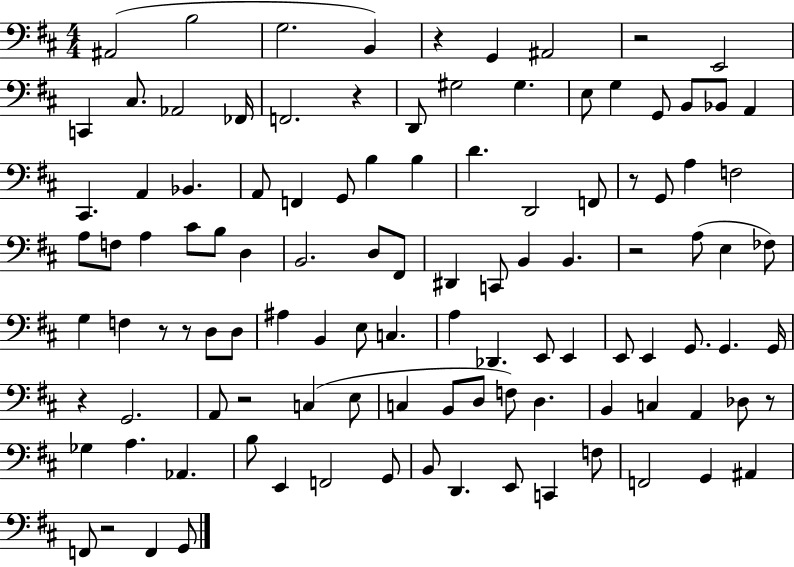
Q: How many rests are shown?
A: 11